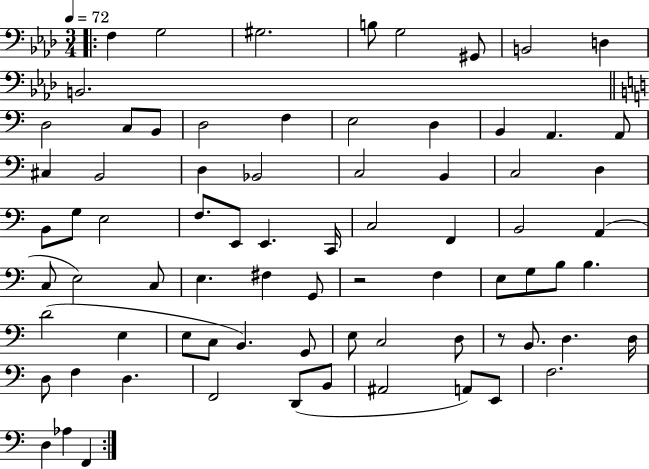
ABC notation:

X:1
T:
M:3/4
L:1/8
Q:1/4=72
K:Ab clef=bass
|: F,2 G,4 | ^G,6 | =B, G,4 ^G,, | =B,,4 =D,2 |
=B,,6 ||
K:Am clef=bass
D,4 C, B,, | D,4 F,2 | E,4 D,2 | B,,2 A,,3 A,, |
^C,2 B,,4 | D,2 _B,,4 | C,4 B,,2 | C,4 D,2 |
B,, G, E,4 | F,3/2 E,, E,,3 C,,/2 | C,4 F,,2 | B,,4 (A,,2 |
C, E,4) C, | E,3 ^F,2 G,, | z4 F,2 | E, G, B, B,3 |
(D4 E,2 | E, C, B,,3) G,, | E, C,4 D, | z B,,3/2 D,3 D,/2 |
D, F,2 D,3 | F,,4 (D,, B,, | ^A,,4 =A,,) E,, | F,6 |
D,2 _A,2 F,,2 :|